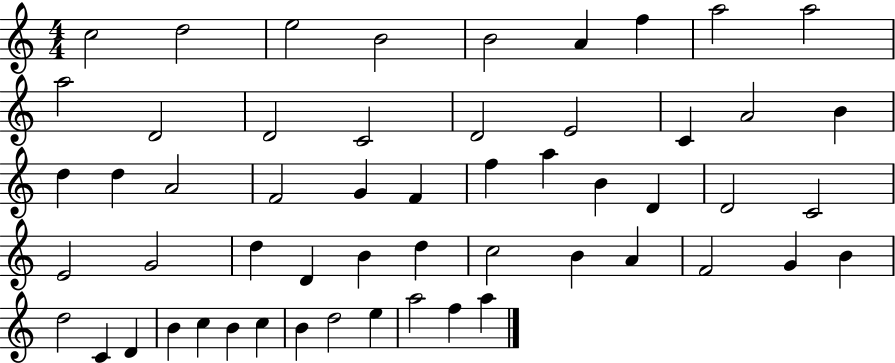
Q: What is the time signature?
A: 4/4